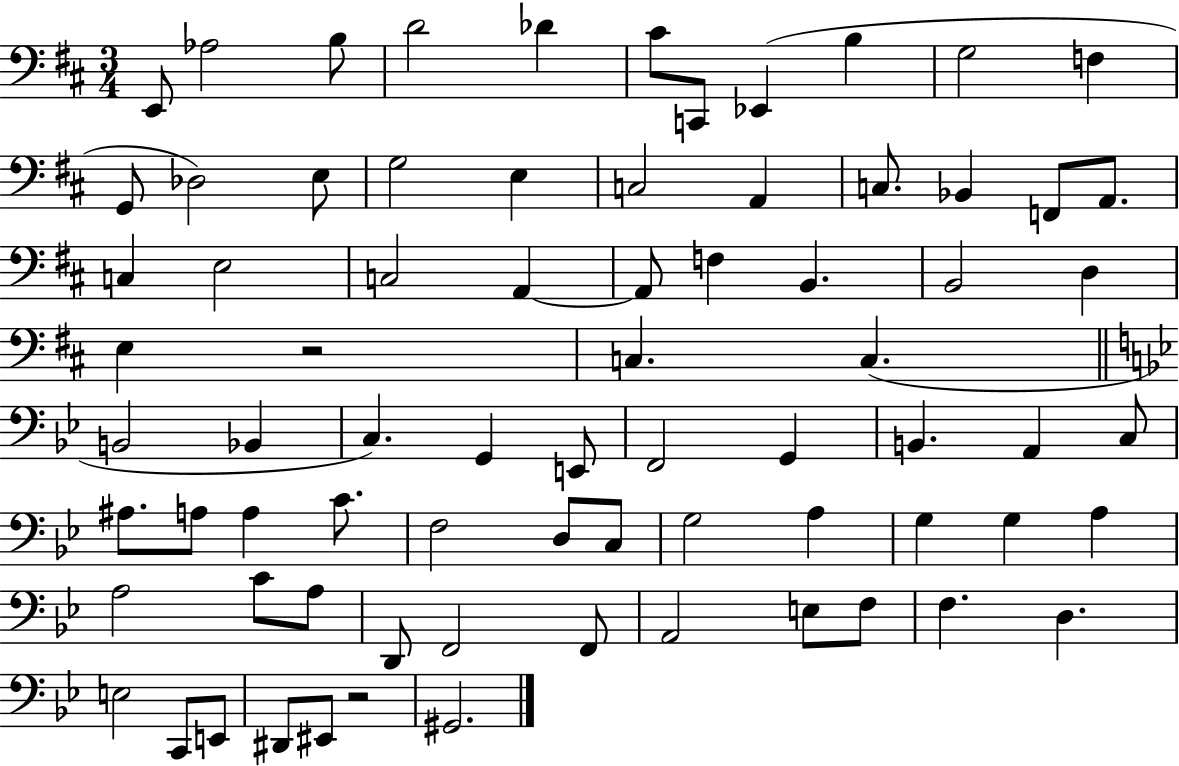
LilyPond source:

{
  \clef bass
  \numericTimeSignature
  \time 3/4
  \key d \major
  e,8 aes2 b8 | d'2 des'4 | cis'8 c,8 ees,4( b4 | g2 f4 | \break g,8 des2) e8 | g2 e4 | c2 a,4 | c8. bes,4 f,8 a,8. | \break c4 e2 | c2 a,4~ | a,8 f4 b,4. | b,2 d4 | \break e4 r2 | c4. c4.( | \bar "||" \break \key bes \major b,2 bes,4 | c4.) g,4 e,8 | f,2 g,4 | b,4. a,4 c8 | \break ais8. a8 a4 c'8. | f2 d8 c8 | g2 a4 | g4 g4 a4 | \break a2 c'8 a8 | d,8 f,2 f,8 | a,2 e8 f8 | f4. d4. | \break e2 c,8 e,8 | dis,8 eis,8 r2 | gis,2. | \bar "|."
}